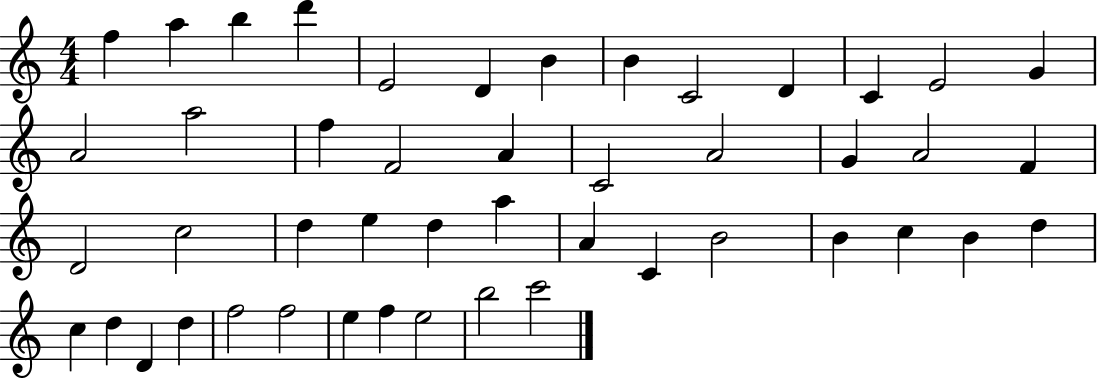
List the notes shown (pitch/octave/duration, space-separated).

F5/q A5/q B5/q D6/q E4/h D4/q B4/q B4/q C4/h D4/q C4/q E4/h G4/q A4/h A5/h F5/q F4/h A4/q C4/h A4/h G4/q A4/h F4/q D4/h C5/h D5/q E5/q D5/q A5/q A4/q C4/q B4/h B4/q C5/q B4/q D5/q C5/q D5/q D4/q D5/q F5/h F5/h E5/q F5/q E5/h B5/h C6/h